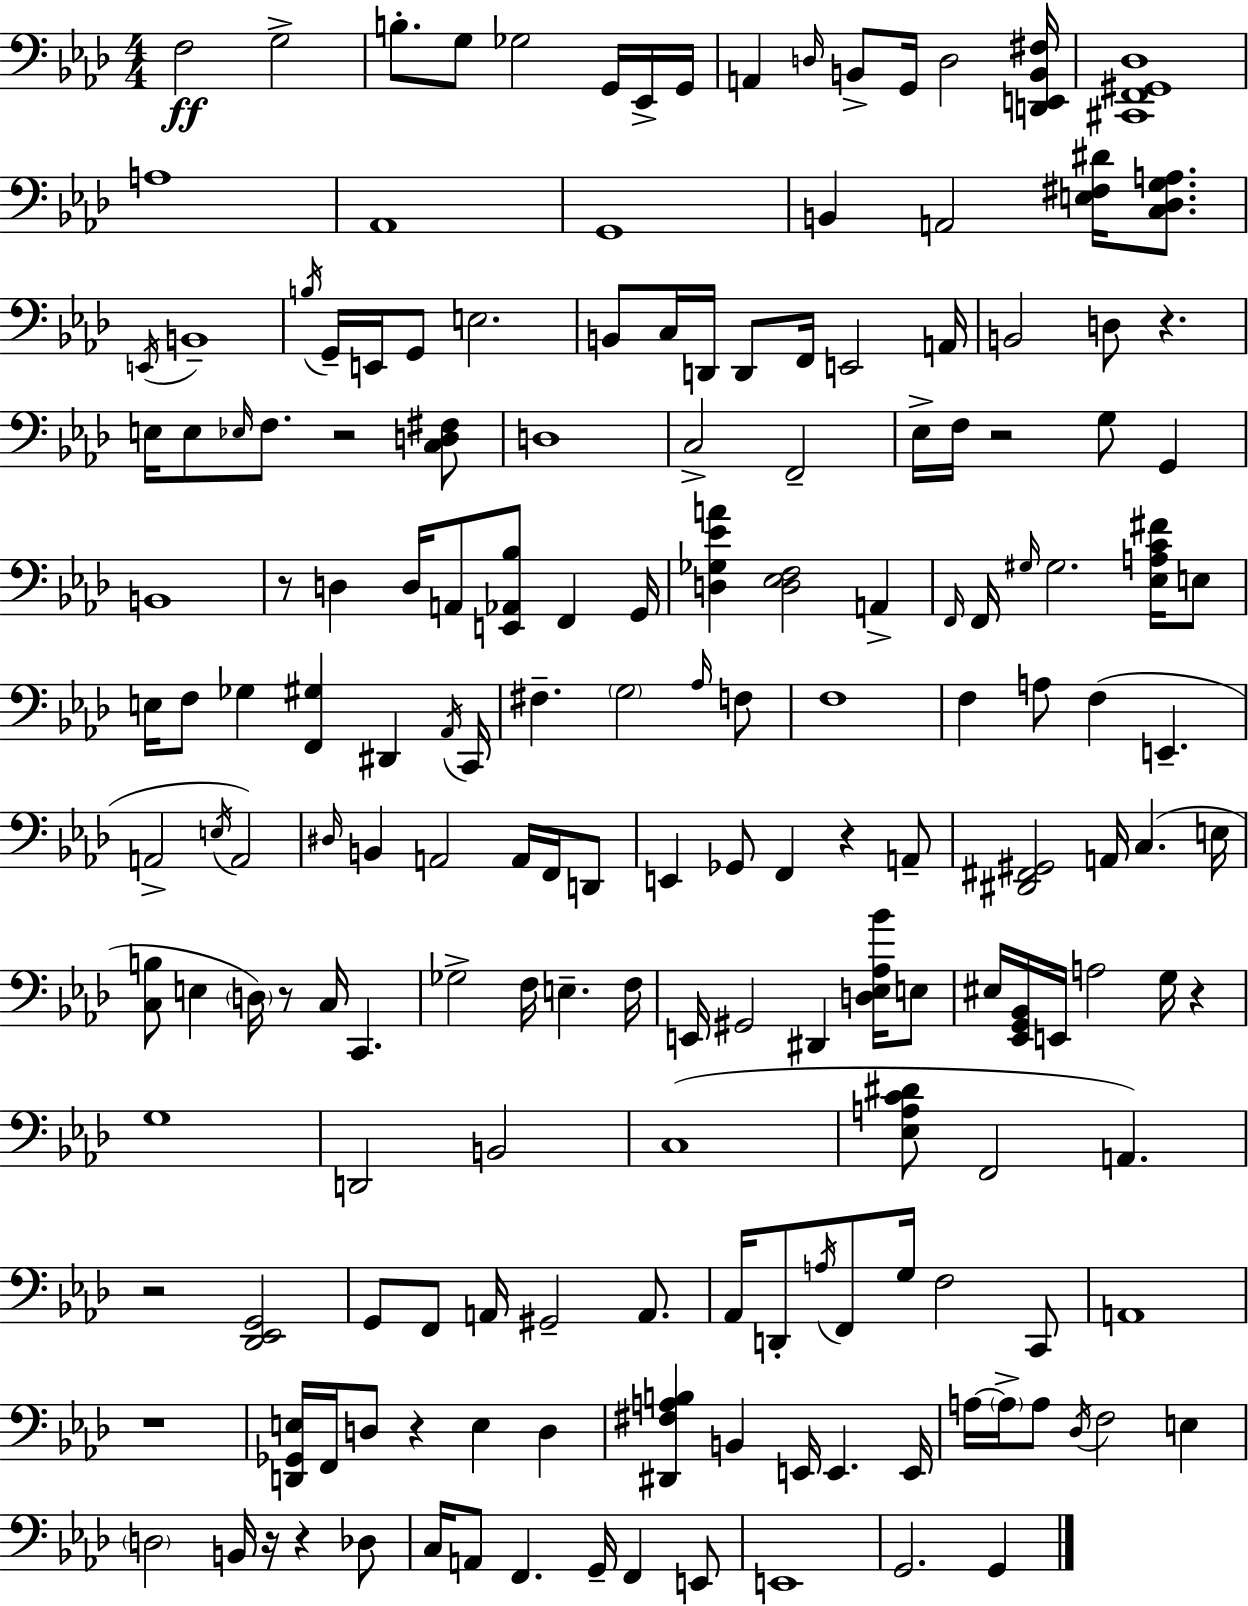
X:1
T:
M:4/4
L:1/8
K:Fm clef=bass
!ff!F,4 !accent!G,4 | .=B,3/2 G, _G,4 =G,,/2 !accent!E,,/2 =G,,/2 | =A,,2 {=D,/2} !accent!=B,, G,,/2 =D,4 [=D,,=E,,=B,,^F,]/2 | [^C,,F,,^G,,D,]8 |
=A,8 | A,,8 | G,,8 | =B,,2 =A,,4 [=E,^F,^D]/2 [C,_D,G,=A,]3/2 |
{/=E,,/2} !tenuto!=B,,8 | {/=B,/2} !tenuto!G,,/2 =E,,/2 G,, =E,6 | =B,, C,/2 =D,,/2 =D,, F,,/2 =E,,4 =A,,/2 | =B,,4 =D, z3 |
=E,/2 =E, {_E,/2} F,3/2 z4 [C,=D,^F,] | =D,8 | !accent!C,4 !tenuto!F,,4 | !accent!E,/2 F,/2 z4 G, G,,2 |
=B,,8 | z =D,2 =D,/2 =A,, [=E,,_A,,B,] F,,2 G,,/2 | [=D,_G,E=A]2 [=D,E,F,]4 !accent!=A,,2 | {F,,/2} F,,/2 {^G,/2} ^G,6 [E,=A,C^F]/2 =E, |
=E,/2 F, _G,2 [F,,^G,]2 ^D,,2 {/A,,/2} C,,/2 | !tenuto!^F,3 G,4 {A,/2} =F, | F,8 | F,2 =A, (F,2 !tenuto!=E,,3 |
!accent!=A,,4 {/=E,/2} =A,,4) | {^D,/2} =B,,2 =A,,4 =A,,/2 F,,/2 =D,, | =E,,2 _G,, F,,2 z2 !tenuto!=A,, | [^D,,^F,,^G,,]4 =A,,/2 (C,3 =E,/2 |
[C,=B,] =E,2 =D,/2) z C,/2 C,,3 | !accent!_G,4 F,/2 !tenuto!=E,3 F,/2 | =E,,/2 ^G,,4 ^D,,2 [=D,_E,A,B]/2 =E, | ^E,/2 [_E,,G,,B,,]/2 =E,,/2 =A,4 G,/2 z2 |
G,8 | =D,,4 =B,,4 | (C,8 | [E,=A,C^D] F,,4 =A,,3) |
z4 [D,,E,,G,,]4 | G,, F,, =A,,/2 !tenuto!^G,,4 =A,,3/2 | A,,/2 .=D,, {/=A,/2} F,, G,/2 F,4 C,, | =A,,8 |
z8 | [=D,,_G,,=E,]/2 F,,/2 =D, z2 =E,2 =D,2 | [^D,,^F,=A,=B,]2 =B,,2 =E,,/2 =E,,3 =E,,/2 | =A,/2- !accent!=A,/2 =A, {/D,/2} F,4 =E,2 |
=D,4 =B,,/2 z/2 z2 _D, | C,/2 =A,, F,,3 !tenuto!G,,/2 F,,2 =E,, | =E,,8 | G,,6 G,,2 |]